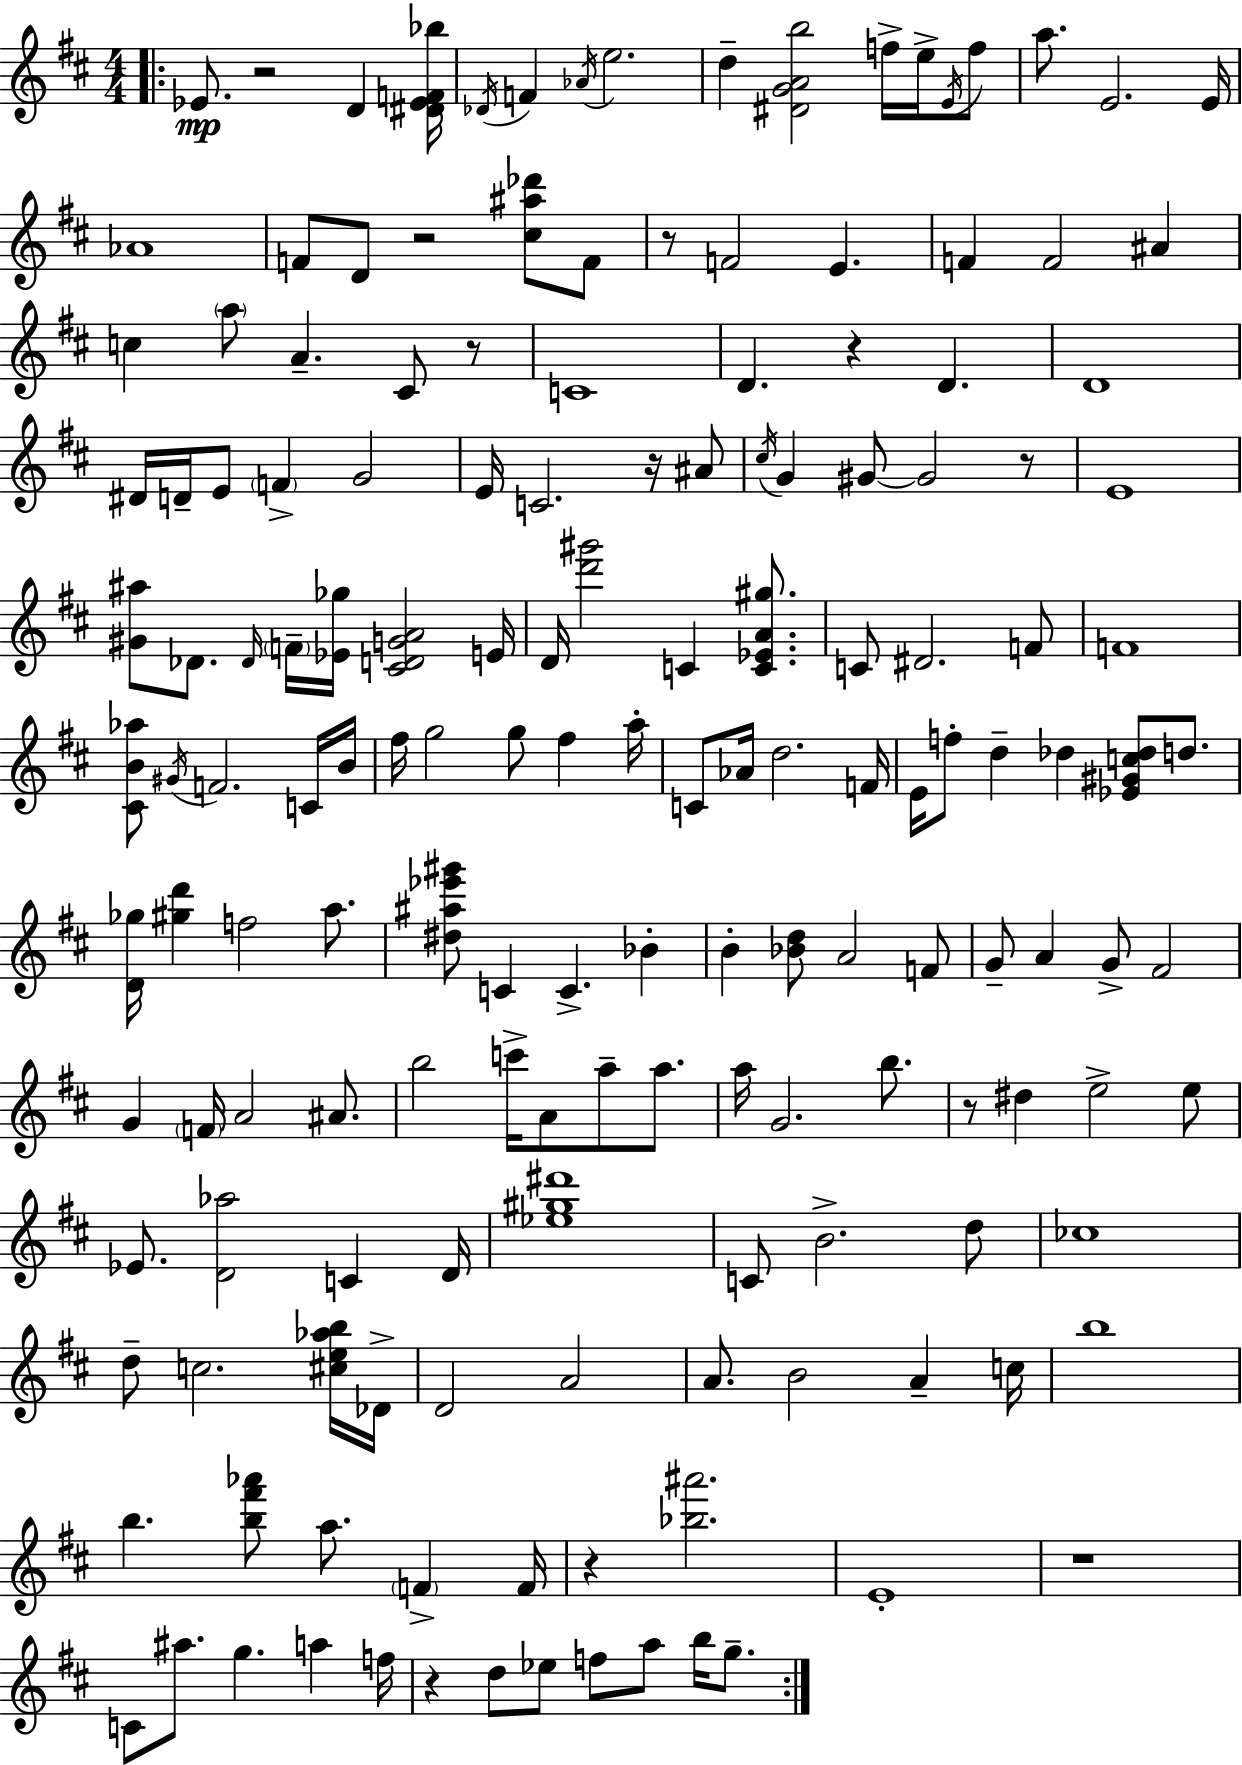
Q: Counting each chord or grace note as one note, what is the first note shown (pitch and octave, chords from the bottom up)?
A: Eb4